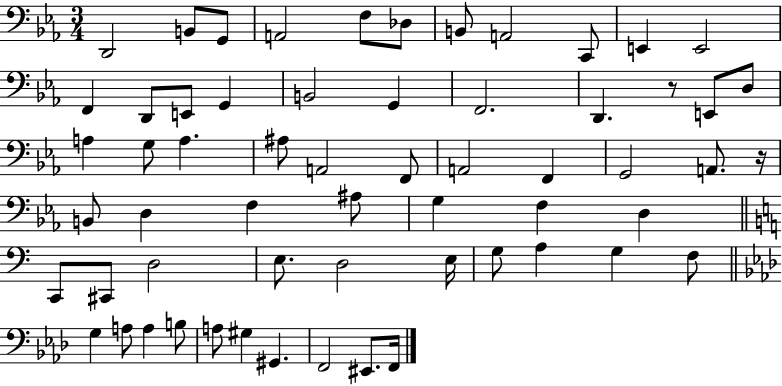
X:1
T:
M:3/4
L:1/8
K:Eb clef=bass
D,,4 =B,, G,, | =A,,4 F, _D, | =B,, =A,,4 C,, | =E,,2 =E,,4 |
F,,2 D,, =E,, G,,2 | =B,,4 G,,2 | F,,6 | D,,3 z =E,, D, |
=A,2 G, =A,3 | ^A, =A,,4 F,, | =A,,4 F,,2 | G,,4 =A,,3/2 z/2 |
=B,, D,2 F,2 ^A, | G,2 F,2 D,2 ||
K:C clef=bass
C,, ^C,, D,4 | E,3/2 D,4 E,/2 | G, A,2 G,2 F, ||
K:Ab clef=bass
G,2 =A, =A,2 =B, | =A, ^G,2 ^G,,3 | F,,4 ^E,,3/2 F,,/2 |]